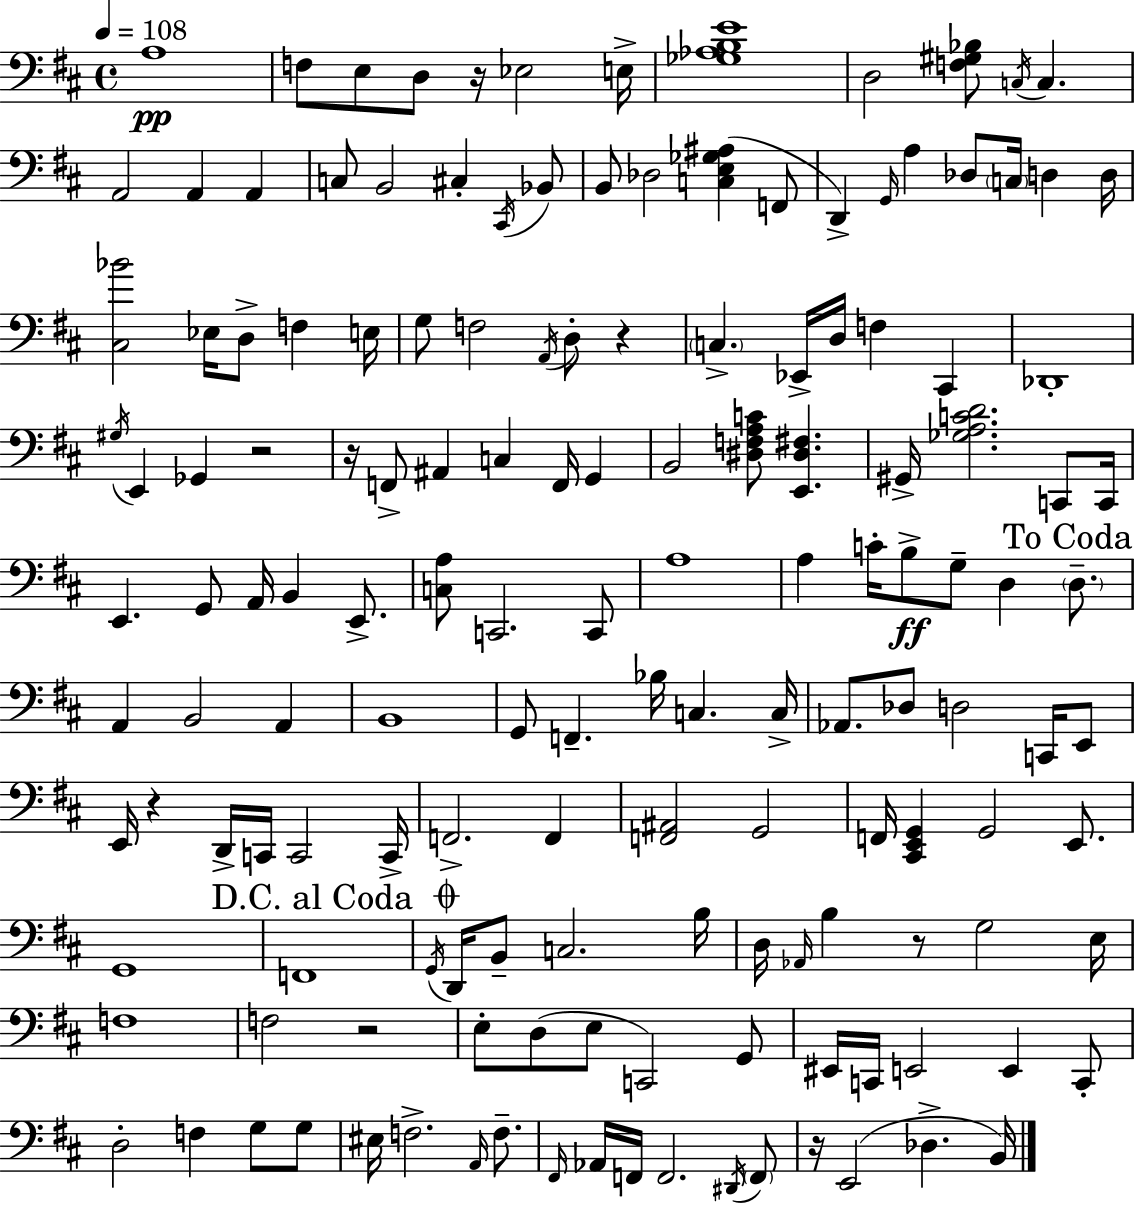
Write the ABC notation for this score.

X:1
T:
M:C
L:1/8
Q:1/4=108
K:D clef=bass
!pp!A,8 | =F, E, D, z/2 _E,4 !accent!=E,/2 | [_G,_A,B,E]8 | D,4 [=F,^G,_B,] {/=C,/2} =C,3 |
A,,4 A,,2 A,,2 | =C, B,,4 .^C,2 {/^C,,/2} _B,, | B,, _D,4 ([=C,E,_G,^A,]2 =F,, | !accent!D,,2) {G,,/2} A,2 _D, =C,/2 =D,2 =D,/2 |
[C,_B]4 _E,/2 !accent!D, =F,2 =E,/2 | G, =F,4 {/A,,/2} .D, z2 | !accent!=C,3 !accent!_E,,/2 D,/2 =F,2 ^C,,2 | ._D,,8 |
{/^G,/2} E,,2 _G,,2 z4 | z/2 !accent!=F,, ^A,,2 =C,2 =F,,/2 G,,2 | B,,4 [^D,=F,A,=C] [E,,^D,^F,]3 | !accent!^G,,/2 [_G,A,=CD]6 =C,, =C,,/2 |
E,,3 G,, A,,/2 B,,2 !accent!E,,3/2 | [=C,A,] =C,,6 =C,, | A,8 | A,2 .=C/2 !ff!!accent!B, !tenuto!G, D,2 !tenuto!D,3/2 "^To Coda"|
A,,2 B,,4 A,,2 | B,,8 | G,, !tenuto!=F,,3 _B,/2 =C,3 !accent!=C,/2 | _A,,3/2 _D, =D,4 =C,,/2 E,, |
E,,/2 z2 !accent!D,,/2 =C,,/2 =C,,4 !accent!=C,,/2 | !accent!=F,,6 =F,,2 | [=F,,^A,,]4 G,,4 | =F,,/2 [C,,E,,G,,]2 G,,4 E,,3/2 |
G,,8 | =F,,8 "^D.C. al Coda"| {/G,,/2} !coda!D,,/2 !tenuto!B,, =C,6 B,/2 | D,/2 {_A,,/2} B,2 z G,4 E,/2 |
=F,8 | =F,4 z4 | .E, (D, E, =C,,4) G,, | ^E,,/2 =C,,/2 =E,,4 =E,,2 .=C,, |
.D,4 =F,2 G, G, | ^E,/2 !accent!=F,6 {A,,/2} !tenuto!=F,3/2 | {F,,/2} _A,,/2 =F,,/2 =F,,6 {/^D,,/2} =F,, | z/2 (E,,4 !accent!_D,3 B,,/2) |]